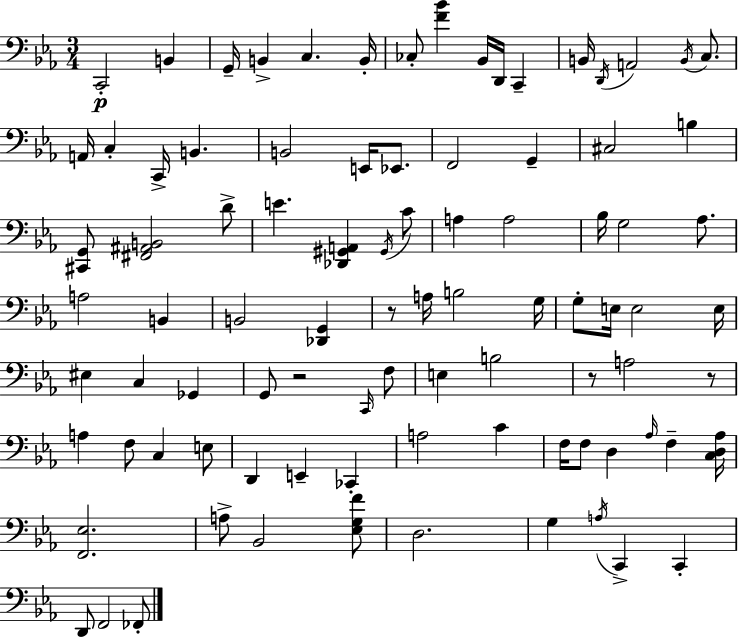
X:1
T:
M:3/4
L:1/8
K:Eb clef=bass
!p!.C,,4 =B,,2 | !tenuto!G,,/2 !accent!=B,,2 C,3 .=B,,/2 | ._C, [FB]2 B,,/2 D,,/2 !tenuto!=C,,2 | =B,,/2 {/D,,/2} =A,,4 {/=B,,/2} C,3/2 |
=A,,/2 .C,2 !accent!C,,/2 =B,,3 | =B,,4 =E,,/2 _E,,3/2 | F,,4 !tenuto!G,,2 | ^C,4 =B,2 |
[^C,,G,,] [^F,,^A,,=B,,]4 !accent!D | =E3 [_D,,^G,,=A,,]2 {/^G,,/2} C | =A,2 =A,4 | B,/2 G,4 A,3/2 |
=A,4 =B,,2 | =B,,4 [_D,,G,,]2 | z =A,/2 =B,4 G,/2 | .G, =E,/2 =E,4 =E,/2 |
^E,2 C,2 _G,,2 | G,, z4 {C,,/2} F, | =E,2 =B,4 | z =A,4 z |
=A,2 F, C,2 =E, | D,,2 !tenuto!=E,,2 ._C,,2 | =A,4 C2 | F,/2 F, D,2 {A,/2} !tenuto!F,2 [C,D,A,]/2 |
[F,,E,]6 | !accent!=A, B,,4 [E,G,F] | D,6 | G,2 {/=A,/2} !accent!C,,2 .C,,2 |
D,, F,,4 ._F,, |]